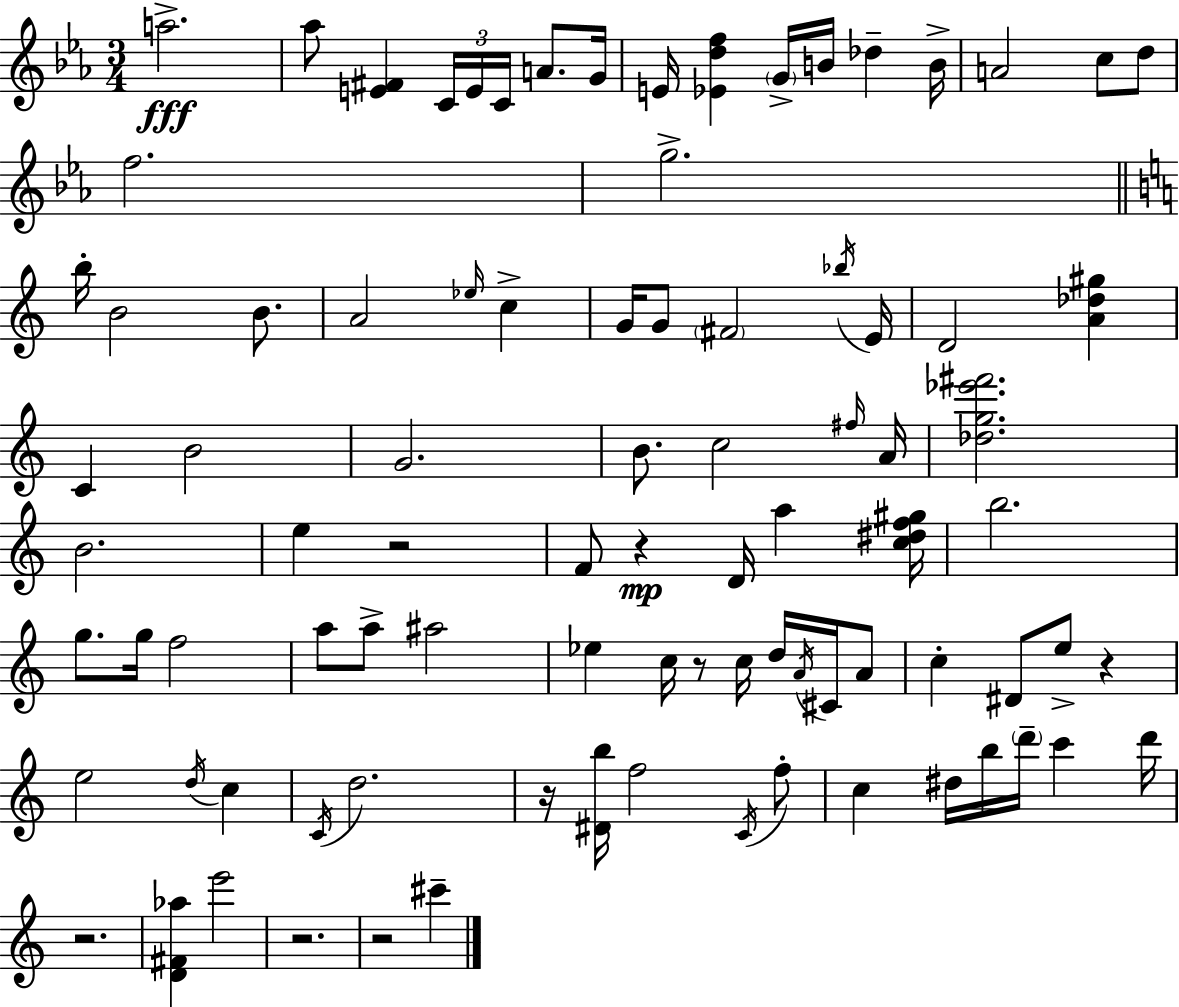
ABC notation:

X:1
T:
M:3/4
L:1/8
K:Eb
!fff!!accent!=a6 | a [=E^F]2 (3C/2 =E/2 C/2 =A3/2 G/2 | =E/2 [_Edf]2 !accent!G/2 =B/2 !tenuto!_d2 !accent!=B/2 | =A4 c d |
f6 | !accent!g6 ||
K:C
.b/2 B4 B3/2 | A4 {_e/2} !accent!c2 | G/2 G ^F4 {/_b/2} E/2 | D4 [A_d^g]2 |
C2 B4 | G6 | B3/2 c4 {^f/2} A/2 | [_dg_e'^f']6 |
B6 | e2 z4 | F !mp!z2 D/2 a2 [c^df^g]/2 | b6 |
g3/2 g/2 f4 | a !accent!a ^a4 | _e2 c/2 z c/2 d/2 {/A/2} ^C/2 A | .c2 ^D !accent!e z2 |
e4 {/d/2} c2 | {/C/2} d6 | z/2 [^Db]/2 f4 {/C/2} .f | c2 ^d/2 b/2 !tenuto!=d'/2 c'2 =d'/2 |
z6 | [D^F_a]2 e'4 | z6 | z4 !tenuto!^c'2 |]